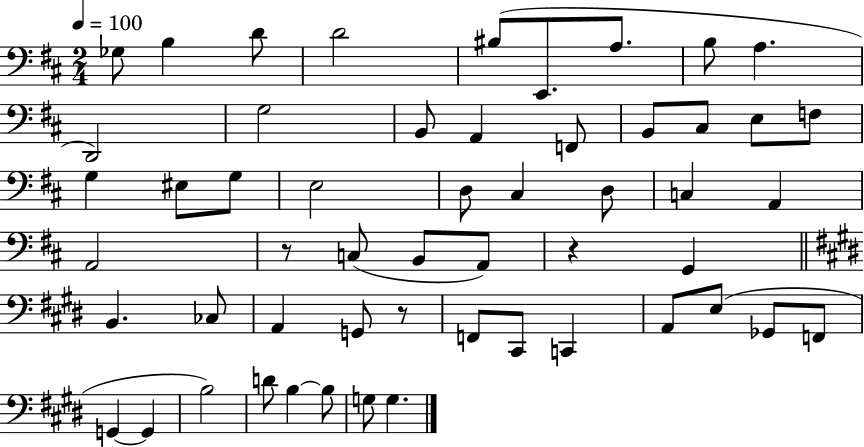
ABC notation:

X:1
T:
M:2/4
L:1/8
Q:1/4=100
K:D clef=bass
_G, B,2 D | D4 | (^B, E,,3/2 A,3/2 | B, A,3 |
D,,4) | G,4 | B,, A,,2 =F,, | B,, C, E, =F, |
G,2 ^E, G, | E,4 | D, C,2 D, | =C,2 A,,2 |
A,,4 | z (=C, B,, A,,) | z2 G,,2 ||
K:E clef=bass
B,,3 _C, | A,,2 =G,, z | =F,, C,, =C,,2 | A,, (E, _G,, =F,, |
=G,,2- =G,,2 | B,4) | =D B,2- B, | =G, =G,3 |]